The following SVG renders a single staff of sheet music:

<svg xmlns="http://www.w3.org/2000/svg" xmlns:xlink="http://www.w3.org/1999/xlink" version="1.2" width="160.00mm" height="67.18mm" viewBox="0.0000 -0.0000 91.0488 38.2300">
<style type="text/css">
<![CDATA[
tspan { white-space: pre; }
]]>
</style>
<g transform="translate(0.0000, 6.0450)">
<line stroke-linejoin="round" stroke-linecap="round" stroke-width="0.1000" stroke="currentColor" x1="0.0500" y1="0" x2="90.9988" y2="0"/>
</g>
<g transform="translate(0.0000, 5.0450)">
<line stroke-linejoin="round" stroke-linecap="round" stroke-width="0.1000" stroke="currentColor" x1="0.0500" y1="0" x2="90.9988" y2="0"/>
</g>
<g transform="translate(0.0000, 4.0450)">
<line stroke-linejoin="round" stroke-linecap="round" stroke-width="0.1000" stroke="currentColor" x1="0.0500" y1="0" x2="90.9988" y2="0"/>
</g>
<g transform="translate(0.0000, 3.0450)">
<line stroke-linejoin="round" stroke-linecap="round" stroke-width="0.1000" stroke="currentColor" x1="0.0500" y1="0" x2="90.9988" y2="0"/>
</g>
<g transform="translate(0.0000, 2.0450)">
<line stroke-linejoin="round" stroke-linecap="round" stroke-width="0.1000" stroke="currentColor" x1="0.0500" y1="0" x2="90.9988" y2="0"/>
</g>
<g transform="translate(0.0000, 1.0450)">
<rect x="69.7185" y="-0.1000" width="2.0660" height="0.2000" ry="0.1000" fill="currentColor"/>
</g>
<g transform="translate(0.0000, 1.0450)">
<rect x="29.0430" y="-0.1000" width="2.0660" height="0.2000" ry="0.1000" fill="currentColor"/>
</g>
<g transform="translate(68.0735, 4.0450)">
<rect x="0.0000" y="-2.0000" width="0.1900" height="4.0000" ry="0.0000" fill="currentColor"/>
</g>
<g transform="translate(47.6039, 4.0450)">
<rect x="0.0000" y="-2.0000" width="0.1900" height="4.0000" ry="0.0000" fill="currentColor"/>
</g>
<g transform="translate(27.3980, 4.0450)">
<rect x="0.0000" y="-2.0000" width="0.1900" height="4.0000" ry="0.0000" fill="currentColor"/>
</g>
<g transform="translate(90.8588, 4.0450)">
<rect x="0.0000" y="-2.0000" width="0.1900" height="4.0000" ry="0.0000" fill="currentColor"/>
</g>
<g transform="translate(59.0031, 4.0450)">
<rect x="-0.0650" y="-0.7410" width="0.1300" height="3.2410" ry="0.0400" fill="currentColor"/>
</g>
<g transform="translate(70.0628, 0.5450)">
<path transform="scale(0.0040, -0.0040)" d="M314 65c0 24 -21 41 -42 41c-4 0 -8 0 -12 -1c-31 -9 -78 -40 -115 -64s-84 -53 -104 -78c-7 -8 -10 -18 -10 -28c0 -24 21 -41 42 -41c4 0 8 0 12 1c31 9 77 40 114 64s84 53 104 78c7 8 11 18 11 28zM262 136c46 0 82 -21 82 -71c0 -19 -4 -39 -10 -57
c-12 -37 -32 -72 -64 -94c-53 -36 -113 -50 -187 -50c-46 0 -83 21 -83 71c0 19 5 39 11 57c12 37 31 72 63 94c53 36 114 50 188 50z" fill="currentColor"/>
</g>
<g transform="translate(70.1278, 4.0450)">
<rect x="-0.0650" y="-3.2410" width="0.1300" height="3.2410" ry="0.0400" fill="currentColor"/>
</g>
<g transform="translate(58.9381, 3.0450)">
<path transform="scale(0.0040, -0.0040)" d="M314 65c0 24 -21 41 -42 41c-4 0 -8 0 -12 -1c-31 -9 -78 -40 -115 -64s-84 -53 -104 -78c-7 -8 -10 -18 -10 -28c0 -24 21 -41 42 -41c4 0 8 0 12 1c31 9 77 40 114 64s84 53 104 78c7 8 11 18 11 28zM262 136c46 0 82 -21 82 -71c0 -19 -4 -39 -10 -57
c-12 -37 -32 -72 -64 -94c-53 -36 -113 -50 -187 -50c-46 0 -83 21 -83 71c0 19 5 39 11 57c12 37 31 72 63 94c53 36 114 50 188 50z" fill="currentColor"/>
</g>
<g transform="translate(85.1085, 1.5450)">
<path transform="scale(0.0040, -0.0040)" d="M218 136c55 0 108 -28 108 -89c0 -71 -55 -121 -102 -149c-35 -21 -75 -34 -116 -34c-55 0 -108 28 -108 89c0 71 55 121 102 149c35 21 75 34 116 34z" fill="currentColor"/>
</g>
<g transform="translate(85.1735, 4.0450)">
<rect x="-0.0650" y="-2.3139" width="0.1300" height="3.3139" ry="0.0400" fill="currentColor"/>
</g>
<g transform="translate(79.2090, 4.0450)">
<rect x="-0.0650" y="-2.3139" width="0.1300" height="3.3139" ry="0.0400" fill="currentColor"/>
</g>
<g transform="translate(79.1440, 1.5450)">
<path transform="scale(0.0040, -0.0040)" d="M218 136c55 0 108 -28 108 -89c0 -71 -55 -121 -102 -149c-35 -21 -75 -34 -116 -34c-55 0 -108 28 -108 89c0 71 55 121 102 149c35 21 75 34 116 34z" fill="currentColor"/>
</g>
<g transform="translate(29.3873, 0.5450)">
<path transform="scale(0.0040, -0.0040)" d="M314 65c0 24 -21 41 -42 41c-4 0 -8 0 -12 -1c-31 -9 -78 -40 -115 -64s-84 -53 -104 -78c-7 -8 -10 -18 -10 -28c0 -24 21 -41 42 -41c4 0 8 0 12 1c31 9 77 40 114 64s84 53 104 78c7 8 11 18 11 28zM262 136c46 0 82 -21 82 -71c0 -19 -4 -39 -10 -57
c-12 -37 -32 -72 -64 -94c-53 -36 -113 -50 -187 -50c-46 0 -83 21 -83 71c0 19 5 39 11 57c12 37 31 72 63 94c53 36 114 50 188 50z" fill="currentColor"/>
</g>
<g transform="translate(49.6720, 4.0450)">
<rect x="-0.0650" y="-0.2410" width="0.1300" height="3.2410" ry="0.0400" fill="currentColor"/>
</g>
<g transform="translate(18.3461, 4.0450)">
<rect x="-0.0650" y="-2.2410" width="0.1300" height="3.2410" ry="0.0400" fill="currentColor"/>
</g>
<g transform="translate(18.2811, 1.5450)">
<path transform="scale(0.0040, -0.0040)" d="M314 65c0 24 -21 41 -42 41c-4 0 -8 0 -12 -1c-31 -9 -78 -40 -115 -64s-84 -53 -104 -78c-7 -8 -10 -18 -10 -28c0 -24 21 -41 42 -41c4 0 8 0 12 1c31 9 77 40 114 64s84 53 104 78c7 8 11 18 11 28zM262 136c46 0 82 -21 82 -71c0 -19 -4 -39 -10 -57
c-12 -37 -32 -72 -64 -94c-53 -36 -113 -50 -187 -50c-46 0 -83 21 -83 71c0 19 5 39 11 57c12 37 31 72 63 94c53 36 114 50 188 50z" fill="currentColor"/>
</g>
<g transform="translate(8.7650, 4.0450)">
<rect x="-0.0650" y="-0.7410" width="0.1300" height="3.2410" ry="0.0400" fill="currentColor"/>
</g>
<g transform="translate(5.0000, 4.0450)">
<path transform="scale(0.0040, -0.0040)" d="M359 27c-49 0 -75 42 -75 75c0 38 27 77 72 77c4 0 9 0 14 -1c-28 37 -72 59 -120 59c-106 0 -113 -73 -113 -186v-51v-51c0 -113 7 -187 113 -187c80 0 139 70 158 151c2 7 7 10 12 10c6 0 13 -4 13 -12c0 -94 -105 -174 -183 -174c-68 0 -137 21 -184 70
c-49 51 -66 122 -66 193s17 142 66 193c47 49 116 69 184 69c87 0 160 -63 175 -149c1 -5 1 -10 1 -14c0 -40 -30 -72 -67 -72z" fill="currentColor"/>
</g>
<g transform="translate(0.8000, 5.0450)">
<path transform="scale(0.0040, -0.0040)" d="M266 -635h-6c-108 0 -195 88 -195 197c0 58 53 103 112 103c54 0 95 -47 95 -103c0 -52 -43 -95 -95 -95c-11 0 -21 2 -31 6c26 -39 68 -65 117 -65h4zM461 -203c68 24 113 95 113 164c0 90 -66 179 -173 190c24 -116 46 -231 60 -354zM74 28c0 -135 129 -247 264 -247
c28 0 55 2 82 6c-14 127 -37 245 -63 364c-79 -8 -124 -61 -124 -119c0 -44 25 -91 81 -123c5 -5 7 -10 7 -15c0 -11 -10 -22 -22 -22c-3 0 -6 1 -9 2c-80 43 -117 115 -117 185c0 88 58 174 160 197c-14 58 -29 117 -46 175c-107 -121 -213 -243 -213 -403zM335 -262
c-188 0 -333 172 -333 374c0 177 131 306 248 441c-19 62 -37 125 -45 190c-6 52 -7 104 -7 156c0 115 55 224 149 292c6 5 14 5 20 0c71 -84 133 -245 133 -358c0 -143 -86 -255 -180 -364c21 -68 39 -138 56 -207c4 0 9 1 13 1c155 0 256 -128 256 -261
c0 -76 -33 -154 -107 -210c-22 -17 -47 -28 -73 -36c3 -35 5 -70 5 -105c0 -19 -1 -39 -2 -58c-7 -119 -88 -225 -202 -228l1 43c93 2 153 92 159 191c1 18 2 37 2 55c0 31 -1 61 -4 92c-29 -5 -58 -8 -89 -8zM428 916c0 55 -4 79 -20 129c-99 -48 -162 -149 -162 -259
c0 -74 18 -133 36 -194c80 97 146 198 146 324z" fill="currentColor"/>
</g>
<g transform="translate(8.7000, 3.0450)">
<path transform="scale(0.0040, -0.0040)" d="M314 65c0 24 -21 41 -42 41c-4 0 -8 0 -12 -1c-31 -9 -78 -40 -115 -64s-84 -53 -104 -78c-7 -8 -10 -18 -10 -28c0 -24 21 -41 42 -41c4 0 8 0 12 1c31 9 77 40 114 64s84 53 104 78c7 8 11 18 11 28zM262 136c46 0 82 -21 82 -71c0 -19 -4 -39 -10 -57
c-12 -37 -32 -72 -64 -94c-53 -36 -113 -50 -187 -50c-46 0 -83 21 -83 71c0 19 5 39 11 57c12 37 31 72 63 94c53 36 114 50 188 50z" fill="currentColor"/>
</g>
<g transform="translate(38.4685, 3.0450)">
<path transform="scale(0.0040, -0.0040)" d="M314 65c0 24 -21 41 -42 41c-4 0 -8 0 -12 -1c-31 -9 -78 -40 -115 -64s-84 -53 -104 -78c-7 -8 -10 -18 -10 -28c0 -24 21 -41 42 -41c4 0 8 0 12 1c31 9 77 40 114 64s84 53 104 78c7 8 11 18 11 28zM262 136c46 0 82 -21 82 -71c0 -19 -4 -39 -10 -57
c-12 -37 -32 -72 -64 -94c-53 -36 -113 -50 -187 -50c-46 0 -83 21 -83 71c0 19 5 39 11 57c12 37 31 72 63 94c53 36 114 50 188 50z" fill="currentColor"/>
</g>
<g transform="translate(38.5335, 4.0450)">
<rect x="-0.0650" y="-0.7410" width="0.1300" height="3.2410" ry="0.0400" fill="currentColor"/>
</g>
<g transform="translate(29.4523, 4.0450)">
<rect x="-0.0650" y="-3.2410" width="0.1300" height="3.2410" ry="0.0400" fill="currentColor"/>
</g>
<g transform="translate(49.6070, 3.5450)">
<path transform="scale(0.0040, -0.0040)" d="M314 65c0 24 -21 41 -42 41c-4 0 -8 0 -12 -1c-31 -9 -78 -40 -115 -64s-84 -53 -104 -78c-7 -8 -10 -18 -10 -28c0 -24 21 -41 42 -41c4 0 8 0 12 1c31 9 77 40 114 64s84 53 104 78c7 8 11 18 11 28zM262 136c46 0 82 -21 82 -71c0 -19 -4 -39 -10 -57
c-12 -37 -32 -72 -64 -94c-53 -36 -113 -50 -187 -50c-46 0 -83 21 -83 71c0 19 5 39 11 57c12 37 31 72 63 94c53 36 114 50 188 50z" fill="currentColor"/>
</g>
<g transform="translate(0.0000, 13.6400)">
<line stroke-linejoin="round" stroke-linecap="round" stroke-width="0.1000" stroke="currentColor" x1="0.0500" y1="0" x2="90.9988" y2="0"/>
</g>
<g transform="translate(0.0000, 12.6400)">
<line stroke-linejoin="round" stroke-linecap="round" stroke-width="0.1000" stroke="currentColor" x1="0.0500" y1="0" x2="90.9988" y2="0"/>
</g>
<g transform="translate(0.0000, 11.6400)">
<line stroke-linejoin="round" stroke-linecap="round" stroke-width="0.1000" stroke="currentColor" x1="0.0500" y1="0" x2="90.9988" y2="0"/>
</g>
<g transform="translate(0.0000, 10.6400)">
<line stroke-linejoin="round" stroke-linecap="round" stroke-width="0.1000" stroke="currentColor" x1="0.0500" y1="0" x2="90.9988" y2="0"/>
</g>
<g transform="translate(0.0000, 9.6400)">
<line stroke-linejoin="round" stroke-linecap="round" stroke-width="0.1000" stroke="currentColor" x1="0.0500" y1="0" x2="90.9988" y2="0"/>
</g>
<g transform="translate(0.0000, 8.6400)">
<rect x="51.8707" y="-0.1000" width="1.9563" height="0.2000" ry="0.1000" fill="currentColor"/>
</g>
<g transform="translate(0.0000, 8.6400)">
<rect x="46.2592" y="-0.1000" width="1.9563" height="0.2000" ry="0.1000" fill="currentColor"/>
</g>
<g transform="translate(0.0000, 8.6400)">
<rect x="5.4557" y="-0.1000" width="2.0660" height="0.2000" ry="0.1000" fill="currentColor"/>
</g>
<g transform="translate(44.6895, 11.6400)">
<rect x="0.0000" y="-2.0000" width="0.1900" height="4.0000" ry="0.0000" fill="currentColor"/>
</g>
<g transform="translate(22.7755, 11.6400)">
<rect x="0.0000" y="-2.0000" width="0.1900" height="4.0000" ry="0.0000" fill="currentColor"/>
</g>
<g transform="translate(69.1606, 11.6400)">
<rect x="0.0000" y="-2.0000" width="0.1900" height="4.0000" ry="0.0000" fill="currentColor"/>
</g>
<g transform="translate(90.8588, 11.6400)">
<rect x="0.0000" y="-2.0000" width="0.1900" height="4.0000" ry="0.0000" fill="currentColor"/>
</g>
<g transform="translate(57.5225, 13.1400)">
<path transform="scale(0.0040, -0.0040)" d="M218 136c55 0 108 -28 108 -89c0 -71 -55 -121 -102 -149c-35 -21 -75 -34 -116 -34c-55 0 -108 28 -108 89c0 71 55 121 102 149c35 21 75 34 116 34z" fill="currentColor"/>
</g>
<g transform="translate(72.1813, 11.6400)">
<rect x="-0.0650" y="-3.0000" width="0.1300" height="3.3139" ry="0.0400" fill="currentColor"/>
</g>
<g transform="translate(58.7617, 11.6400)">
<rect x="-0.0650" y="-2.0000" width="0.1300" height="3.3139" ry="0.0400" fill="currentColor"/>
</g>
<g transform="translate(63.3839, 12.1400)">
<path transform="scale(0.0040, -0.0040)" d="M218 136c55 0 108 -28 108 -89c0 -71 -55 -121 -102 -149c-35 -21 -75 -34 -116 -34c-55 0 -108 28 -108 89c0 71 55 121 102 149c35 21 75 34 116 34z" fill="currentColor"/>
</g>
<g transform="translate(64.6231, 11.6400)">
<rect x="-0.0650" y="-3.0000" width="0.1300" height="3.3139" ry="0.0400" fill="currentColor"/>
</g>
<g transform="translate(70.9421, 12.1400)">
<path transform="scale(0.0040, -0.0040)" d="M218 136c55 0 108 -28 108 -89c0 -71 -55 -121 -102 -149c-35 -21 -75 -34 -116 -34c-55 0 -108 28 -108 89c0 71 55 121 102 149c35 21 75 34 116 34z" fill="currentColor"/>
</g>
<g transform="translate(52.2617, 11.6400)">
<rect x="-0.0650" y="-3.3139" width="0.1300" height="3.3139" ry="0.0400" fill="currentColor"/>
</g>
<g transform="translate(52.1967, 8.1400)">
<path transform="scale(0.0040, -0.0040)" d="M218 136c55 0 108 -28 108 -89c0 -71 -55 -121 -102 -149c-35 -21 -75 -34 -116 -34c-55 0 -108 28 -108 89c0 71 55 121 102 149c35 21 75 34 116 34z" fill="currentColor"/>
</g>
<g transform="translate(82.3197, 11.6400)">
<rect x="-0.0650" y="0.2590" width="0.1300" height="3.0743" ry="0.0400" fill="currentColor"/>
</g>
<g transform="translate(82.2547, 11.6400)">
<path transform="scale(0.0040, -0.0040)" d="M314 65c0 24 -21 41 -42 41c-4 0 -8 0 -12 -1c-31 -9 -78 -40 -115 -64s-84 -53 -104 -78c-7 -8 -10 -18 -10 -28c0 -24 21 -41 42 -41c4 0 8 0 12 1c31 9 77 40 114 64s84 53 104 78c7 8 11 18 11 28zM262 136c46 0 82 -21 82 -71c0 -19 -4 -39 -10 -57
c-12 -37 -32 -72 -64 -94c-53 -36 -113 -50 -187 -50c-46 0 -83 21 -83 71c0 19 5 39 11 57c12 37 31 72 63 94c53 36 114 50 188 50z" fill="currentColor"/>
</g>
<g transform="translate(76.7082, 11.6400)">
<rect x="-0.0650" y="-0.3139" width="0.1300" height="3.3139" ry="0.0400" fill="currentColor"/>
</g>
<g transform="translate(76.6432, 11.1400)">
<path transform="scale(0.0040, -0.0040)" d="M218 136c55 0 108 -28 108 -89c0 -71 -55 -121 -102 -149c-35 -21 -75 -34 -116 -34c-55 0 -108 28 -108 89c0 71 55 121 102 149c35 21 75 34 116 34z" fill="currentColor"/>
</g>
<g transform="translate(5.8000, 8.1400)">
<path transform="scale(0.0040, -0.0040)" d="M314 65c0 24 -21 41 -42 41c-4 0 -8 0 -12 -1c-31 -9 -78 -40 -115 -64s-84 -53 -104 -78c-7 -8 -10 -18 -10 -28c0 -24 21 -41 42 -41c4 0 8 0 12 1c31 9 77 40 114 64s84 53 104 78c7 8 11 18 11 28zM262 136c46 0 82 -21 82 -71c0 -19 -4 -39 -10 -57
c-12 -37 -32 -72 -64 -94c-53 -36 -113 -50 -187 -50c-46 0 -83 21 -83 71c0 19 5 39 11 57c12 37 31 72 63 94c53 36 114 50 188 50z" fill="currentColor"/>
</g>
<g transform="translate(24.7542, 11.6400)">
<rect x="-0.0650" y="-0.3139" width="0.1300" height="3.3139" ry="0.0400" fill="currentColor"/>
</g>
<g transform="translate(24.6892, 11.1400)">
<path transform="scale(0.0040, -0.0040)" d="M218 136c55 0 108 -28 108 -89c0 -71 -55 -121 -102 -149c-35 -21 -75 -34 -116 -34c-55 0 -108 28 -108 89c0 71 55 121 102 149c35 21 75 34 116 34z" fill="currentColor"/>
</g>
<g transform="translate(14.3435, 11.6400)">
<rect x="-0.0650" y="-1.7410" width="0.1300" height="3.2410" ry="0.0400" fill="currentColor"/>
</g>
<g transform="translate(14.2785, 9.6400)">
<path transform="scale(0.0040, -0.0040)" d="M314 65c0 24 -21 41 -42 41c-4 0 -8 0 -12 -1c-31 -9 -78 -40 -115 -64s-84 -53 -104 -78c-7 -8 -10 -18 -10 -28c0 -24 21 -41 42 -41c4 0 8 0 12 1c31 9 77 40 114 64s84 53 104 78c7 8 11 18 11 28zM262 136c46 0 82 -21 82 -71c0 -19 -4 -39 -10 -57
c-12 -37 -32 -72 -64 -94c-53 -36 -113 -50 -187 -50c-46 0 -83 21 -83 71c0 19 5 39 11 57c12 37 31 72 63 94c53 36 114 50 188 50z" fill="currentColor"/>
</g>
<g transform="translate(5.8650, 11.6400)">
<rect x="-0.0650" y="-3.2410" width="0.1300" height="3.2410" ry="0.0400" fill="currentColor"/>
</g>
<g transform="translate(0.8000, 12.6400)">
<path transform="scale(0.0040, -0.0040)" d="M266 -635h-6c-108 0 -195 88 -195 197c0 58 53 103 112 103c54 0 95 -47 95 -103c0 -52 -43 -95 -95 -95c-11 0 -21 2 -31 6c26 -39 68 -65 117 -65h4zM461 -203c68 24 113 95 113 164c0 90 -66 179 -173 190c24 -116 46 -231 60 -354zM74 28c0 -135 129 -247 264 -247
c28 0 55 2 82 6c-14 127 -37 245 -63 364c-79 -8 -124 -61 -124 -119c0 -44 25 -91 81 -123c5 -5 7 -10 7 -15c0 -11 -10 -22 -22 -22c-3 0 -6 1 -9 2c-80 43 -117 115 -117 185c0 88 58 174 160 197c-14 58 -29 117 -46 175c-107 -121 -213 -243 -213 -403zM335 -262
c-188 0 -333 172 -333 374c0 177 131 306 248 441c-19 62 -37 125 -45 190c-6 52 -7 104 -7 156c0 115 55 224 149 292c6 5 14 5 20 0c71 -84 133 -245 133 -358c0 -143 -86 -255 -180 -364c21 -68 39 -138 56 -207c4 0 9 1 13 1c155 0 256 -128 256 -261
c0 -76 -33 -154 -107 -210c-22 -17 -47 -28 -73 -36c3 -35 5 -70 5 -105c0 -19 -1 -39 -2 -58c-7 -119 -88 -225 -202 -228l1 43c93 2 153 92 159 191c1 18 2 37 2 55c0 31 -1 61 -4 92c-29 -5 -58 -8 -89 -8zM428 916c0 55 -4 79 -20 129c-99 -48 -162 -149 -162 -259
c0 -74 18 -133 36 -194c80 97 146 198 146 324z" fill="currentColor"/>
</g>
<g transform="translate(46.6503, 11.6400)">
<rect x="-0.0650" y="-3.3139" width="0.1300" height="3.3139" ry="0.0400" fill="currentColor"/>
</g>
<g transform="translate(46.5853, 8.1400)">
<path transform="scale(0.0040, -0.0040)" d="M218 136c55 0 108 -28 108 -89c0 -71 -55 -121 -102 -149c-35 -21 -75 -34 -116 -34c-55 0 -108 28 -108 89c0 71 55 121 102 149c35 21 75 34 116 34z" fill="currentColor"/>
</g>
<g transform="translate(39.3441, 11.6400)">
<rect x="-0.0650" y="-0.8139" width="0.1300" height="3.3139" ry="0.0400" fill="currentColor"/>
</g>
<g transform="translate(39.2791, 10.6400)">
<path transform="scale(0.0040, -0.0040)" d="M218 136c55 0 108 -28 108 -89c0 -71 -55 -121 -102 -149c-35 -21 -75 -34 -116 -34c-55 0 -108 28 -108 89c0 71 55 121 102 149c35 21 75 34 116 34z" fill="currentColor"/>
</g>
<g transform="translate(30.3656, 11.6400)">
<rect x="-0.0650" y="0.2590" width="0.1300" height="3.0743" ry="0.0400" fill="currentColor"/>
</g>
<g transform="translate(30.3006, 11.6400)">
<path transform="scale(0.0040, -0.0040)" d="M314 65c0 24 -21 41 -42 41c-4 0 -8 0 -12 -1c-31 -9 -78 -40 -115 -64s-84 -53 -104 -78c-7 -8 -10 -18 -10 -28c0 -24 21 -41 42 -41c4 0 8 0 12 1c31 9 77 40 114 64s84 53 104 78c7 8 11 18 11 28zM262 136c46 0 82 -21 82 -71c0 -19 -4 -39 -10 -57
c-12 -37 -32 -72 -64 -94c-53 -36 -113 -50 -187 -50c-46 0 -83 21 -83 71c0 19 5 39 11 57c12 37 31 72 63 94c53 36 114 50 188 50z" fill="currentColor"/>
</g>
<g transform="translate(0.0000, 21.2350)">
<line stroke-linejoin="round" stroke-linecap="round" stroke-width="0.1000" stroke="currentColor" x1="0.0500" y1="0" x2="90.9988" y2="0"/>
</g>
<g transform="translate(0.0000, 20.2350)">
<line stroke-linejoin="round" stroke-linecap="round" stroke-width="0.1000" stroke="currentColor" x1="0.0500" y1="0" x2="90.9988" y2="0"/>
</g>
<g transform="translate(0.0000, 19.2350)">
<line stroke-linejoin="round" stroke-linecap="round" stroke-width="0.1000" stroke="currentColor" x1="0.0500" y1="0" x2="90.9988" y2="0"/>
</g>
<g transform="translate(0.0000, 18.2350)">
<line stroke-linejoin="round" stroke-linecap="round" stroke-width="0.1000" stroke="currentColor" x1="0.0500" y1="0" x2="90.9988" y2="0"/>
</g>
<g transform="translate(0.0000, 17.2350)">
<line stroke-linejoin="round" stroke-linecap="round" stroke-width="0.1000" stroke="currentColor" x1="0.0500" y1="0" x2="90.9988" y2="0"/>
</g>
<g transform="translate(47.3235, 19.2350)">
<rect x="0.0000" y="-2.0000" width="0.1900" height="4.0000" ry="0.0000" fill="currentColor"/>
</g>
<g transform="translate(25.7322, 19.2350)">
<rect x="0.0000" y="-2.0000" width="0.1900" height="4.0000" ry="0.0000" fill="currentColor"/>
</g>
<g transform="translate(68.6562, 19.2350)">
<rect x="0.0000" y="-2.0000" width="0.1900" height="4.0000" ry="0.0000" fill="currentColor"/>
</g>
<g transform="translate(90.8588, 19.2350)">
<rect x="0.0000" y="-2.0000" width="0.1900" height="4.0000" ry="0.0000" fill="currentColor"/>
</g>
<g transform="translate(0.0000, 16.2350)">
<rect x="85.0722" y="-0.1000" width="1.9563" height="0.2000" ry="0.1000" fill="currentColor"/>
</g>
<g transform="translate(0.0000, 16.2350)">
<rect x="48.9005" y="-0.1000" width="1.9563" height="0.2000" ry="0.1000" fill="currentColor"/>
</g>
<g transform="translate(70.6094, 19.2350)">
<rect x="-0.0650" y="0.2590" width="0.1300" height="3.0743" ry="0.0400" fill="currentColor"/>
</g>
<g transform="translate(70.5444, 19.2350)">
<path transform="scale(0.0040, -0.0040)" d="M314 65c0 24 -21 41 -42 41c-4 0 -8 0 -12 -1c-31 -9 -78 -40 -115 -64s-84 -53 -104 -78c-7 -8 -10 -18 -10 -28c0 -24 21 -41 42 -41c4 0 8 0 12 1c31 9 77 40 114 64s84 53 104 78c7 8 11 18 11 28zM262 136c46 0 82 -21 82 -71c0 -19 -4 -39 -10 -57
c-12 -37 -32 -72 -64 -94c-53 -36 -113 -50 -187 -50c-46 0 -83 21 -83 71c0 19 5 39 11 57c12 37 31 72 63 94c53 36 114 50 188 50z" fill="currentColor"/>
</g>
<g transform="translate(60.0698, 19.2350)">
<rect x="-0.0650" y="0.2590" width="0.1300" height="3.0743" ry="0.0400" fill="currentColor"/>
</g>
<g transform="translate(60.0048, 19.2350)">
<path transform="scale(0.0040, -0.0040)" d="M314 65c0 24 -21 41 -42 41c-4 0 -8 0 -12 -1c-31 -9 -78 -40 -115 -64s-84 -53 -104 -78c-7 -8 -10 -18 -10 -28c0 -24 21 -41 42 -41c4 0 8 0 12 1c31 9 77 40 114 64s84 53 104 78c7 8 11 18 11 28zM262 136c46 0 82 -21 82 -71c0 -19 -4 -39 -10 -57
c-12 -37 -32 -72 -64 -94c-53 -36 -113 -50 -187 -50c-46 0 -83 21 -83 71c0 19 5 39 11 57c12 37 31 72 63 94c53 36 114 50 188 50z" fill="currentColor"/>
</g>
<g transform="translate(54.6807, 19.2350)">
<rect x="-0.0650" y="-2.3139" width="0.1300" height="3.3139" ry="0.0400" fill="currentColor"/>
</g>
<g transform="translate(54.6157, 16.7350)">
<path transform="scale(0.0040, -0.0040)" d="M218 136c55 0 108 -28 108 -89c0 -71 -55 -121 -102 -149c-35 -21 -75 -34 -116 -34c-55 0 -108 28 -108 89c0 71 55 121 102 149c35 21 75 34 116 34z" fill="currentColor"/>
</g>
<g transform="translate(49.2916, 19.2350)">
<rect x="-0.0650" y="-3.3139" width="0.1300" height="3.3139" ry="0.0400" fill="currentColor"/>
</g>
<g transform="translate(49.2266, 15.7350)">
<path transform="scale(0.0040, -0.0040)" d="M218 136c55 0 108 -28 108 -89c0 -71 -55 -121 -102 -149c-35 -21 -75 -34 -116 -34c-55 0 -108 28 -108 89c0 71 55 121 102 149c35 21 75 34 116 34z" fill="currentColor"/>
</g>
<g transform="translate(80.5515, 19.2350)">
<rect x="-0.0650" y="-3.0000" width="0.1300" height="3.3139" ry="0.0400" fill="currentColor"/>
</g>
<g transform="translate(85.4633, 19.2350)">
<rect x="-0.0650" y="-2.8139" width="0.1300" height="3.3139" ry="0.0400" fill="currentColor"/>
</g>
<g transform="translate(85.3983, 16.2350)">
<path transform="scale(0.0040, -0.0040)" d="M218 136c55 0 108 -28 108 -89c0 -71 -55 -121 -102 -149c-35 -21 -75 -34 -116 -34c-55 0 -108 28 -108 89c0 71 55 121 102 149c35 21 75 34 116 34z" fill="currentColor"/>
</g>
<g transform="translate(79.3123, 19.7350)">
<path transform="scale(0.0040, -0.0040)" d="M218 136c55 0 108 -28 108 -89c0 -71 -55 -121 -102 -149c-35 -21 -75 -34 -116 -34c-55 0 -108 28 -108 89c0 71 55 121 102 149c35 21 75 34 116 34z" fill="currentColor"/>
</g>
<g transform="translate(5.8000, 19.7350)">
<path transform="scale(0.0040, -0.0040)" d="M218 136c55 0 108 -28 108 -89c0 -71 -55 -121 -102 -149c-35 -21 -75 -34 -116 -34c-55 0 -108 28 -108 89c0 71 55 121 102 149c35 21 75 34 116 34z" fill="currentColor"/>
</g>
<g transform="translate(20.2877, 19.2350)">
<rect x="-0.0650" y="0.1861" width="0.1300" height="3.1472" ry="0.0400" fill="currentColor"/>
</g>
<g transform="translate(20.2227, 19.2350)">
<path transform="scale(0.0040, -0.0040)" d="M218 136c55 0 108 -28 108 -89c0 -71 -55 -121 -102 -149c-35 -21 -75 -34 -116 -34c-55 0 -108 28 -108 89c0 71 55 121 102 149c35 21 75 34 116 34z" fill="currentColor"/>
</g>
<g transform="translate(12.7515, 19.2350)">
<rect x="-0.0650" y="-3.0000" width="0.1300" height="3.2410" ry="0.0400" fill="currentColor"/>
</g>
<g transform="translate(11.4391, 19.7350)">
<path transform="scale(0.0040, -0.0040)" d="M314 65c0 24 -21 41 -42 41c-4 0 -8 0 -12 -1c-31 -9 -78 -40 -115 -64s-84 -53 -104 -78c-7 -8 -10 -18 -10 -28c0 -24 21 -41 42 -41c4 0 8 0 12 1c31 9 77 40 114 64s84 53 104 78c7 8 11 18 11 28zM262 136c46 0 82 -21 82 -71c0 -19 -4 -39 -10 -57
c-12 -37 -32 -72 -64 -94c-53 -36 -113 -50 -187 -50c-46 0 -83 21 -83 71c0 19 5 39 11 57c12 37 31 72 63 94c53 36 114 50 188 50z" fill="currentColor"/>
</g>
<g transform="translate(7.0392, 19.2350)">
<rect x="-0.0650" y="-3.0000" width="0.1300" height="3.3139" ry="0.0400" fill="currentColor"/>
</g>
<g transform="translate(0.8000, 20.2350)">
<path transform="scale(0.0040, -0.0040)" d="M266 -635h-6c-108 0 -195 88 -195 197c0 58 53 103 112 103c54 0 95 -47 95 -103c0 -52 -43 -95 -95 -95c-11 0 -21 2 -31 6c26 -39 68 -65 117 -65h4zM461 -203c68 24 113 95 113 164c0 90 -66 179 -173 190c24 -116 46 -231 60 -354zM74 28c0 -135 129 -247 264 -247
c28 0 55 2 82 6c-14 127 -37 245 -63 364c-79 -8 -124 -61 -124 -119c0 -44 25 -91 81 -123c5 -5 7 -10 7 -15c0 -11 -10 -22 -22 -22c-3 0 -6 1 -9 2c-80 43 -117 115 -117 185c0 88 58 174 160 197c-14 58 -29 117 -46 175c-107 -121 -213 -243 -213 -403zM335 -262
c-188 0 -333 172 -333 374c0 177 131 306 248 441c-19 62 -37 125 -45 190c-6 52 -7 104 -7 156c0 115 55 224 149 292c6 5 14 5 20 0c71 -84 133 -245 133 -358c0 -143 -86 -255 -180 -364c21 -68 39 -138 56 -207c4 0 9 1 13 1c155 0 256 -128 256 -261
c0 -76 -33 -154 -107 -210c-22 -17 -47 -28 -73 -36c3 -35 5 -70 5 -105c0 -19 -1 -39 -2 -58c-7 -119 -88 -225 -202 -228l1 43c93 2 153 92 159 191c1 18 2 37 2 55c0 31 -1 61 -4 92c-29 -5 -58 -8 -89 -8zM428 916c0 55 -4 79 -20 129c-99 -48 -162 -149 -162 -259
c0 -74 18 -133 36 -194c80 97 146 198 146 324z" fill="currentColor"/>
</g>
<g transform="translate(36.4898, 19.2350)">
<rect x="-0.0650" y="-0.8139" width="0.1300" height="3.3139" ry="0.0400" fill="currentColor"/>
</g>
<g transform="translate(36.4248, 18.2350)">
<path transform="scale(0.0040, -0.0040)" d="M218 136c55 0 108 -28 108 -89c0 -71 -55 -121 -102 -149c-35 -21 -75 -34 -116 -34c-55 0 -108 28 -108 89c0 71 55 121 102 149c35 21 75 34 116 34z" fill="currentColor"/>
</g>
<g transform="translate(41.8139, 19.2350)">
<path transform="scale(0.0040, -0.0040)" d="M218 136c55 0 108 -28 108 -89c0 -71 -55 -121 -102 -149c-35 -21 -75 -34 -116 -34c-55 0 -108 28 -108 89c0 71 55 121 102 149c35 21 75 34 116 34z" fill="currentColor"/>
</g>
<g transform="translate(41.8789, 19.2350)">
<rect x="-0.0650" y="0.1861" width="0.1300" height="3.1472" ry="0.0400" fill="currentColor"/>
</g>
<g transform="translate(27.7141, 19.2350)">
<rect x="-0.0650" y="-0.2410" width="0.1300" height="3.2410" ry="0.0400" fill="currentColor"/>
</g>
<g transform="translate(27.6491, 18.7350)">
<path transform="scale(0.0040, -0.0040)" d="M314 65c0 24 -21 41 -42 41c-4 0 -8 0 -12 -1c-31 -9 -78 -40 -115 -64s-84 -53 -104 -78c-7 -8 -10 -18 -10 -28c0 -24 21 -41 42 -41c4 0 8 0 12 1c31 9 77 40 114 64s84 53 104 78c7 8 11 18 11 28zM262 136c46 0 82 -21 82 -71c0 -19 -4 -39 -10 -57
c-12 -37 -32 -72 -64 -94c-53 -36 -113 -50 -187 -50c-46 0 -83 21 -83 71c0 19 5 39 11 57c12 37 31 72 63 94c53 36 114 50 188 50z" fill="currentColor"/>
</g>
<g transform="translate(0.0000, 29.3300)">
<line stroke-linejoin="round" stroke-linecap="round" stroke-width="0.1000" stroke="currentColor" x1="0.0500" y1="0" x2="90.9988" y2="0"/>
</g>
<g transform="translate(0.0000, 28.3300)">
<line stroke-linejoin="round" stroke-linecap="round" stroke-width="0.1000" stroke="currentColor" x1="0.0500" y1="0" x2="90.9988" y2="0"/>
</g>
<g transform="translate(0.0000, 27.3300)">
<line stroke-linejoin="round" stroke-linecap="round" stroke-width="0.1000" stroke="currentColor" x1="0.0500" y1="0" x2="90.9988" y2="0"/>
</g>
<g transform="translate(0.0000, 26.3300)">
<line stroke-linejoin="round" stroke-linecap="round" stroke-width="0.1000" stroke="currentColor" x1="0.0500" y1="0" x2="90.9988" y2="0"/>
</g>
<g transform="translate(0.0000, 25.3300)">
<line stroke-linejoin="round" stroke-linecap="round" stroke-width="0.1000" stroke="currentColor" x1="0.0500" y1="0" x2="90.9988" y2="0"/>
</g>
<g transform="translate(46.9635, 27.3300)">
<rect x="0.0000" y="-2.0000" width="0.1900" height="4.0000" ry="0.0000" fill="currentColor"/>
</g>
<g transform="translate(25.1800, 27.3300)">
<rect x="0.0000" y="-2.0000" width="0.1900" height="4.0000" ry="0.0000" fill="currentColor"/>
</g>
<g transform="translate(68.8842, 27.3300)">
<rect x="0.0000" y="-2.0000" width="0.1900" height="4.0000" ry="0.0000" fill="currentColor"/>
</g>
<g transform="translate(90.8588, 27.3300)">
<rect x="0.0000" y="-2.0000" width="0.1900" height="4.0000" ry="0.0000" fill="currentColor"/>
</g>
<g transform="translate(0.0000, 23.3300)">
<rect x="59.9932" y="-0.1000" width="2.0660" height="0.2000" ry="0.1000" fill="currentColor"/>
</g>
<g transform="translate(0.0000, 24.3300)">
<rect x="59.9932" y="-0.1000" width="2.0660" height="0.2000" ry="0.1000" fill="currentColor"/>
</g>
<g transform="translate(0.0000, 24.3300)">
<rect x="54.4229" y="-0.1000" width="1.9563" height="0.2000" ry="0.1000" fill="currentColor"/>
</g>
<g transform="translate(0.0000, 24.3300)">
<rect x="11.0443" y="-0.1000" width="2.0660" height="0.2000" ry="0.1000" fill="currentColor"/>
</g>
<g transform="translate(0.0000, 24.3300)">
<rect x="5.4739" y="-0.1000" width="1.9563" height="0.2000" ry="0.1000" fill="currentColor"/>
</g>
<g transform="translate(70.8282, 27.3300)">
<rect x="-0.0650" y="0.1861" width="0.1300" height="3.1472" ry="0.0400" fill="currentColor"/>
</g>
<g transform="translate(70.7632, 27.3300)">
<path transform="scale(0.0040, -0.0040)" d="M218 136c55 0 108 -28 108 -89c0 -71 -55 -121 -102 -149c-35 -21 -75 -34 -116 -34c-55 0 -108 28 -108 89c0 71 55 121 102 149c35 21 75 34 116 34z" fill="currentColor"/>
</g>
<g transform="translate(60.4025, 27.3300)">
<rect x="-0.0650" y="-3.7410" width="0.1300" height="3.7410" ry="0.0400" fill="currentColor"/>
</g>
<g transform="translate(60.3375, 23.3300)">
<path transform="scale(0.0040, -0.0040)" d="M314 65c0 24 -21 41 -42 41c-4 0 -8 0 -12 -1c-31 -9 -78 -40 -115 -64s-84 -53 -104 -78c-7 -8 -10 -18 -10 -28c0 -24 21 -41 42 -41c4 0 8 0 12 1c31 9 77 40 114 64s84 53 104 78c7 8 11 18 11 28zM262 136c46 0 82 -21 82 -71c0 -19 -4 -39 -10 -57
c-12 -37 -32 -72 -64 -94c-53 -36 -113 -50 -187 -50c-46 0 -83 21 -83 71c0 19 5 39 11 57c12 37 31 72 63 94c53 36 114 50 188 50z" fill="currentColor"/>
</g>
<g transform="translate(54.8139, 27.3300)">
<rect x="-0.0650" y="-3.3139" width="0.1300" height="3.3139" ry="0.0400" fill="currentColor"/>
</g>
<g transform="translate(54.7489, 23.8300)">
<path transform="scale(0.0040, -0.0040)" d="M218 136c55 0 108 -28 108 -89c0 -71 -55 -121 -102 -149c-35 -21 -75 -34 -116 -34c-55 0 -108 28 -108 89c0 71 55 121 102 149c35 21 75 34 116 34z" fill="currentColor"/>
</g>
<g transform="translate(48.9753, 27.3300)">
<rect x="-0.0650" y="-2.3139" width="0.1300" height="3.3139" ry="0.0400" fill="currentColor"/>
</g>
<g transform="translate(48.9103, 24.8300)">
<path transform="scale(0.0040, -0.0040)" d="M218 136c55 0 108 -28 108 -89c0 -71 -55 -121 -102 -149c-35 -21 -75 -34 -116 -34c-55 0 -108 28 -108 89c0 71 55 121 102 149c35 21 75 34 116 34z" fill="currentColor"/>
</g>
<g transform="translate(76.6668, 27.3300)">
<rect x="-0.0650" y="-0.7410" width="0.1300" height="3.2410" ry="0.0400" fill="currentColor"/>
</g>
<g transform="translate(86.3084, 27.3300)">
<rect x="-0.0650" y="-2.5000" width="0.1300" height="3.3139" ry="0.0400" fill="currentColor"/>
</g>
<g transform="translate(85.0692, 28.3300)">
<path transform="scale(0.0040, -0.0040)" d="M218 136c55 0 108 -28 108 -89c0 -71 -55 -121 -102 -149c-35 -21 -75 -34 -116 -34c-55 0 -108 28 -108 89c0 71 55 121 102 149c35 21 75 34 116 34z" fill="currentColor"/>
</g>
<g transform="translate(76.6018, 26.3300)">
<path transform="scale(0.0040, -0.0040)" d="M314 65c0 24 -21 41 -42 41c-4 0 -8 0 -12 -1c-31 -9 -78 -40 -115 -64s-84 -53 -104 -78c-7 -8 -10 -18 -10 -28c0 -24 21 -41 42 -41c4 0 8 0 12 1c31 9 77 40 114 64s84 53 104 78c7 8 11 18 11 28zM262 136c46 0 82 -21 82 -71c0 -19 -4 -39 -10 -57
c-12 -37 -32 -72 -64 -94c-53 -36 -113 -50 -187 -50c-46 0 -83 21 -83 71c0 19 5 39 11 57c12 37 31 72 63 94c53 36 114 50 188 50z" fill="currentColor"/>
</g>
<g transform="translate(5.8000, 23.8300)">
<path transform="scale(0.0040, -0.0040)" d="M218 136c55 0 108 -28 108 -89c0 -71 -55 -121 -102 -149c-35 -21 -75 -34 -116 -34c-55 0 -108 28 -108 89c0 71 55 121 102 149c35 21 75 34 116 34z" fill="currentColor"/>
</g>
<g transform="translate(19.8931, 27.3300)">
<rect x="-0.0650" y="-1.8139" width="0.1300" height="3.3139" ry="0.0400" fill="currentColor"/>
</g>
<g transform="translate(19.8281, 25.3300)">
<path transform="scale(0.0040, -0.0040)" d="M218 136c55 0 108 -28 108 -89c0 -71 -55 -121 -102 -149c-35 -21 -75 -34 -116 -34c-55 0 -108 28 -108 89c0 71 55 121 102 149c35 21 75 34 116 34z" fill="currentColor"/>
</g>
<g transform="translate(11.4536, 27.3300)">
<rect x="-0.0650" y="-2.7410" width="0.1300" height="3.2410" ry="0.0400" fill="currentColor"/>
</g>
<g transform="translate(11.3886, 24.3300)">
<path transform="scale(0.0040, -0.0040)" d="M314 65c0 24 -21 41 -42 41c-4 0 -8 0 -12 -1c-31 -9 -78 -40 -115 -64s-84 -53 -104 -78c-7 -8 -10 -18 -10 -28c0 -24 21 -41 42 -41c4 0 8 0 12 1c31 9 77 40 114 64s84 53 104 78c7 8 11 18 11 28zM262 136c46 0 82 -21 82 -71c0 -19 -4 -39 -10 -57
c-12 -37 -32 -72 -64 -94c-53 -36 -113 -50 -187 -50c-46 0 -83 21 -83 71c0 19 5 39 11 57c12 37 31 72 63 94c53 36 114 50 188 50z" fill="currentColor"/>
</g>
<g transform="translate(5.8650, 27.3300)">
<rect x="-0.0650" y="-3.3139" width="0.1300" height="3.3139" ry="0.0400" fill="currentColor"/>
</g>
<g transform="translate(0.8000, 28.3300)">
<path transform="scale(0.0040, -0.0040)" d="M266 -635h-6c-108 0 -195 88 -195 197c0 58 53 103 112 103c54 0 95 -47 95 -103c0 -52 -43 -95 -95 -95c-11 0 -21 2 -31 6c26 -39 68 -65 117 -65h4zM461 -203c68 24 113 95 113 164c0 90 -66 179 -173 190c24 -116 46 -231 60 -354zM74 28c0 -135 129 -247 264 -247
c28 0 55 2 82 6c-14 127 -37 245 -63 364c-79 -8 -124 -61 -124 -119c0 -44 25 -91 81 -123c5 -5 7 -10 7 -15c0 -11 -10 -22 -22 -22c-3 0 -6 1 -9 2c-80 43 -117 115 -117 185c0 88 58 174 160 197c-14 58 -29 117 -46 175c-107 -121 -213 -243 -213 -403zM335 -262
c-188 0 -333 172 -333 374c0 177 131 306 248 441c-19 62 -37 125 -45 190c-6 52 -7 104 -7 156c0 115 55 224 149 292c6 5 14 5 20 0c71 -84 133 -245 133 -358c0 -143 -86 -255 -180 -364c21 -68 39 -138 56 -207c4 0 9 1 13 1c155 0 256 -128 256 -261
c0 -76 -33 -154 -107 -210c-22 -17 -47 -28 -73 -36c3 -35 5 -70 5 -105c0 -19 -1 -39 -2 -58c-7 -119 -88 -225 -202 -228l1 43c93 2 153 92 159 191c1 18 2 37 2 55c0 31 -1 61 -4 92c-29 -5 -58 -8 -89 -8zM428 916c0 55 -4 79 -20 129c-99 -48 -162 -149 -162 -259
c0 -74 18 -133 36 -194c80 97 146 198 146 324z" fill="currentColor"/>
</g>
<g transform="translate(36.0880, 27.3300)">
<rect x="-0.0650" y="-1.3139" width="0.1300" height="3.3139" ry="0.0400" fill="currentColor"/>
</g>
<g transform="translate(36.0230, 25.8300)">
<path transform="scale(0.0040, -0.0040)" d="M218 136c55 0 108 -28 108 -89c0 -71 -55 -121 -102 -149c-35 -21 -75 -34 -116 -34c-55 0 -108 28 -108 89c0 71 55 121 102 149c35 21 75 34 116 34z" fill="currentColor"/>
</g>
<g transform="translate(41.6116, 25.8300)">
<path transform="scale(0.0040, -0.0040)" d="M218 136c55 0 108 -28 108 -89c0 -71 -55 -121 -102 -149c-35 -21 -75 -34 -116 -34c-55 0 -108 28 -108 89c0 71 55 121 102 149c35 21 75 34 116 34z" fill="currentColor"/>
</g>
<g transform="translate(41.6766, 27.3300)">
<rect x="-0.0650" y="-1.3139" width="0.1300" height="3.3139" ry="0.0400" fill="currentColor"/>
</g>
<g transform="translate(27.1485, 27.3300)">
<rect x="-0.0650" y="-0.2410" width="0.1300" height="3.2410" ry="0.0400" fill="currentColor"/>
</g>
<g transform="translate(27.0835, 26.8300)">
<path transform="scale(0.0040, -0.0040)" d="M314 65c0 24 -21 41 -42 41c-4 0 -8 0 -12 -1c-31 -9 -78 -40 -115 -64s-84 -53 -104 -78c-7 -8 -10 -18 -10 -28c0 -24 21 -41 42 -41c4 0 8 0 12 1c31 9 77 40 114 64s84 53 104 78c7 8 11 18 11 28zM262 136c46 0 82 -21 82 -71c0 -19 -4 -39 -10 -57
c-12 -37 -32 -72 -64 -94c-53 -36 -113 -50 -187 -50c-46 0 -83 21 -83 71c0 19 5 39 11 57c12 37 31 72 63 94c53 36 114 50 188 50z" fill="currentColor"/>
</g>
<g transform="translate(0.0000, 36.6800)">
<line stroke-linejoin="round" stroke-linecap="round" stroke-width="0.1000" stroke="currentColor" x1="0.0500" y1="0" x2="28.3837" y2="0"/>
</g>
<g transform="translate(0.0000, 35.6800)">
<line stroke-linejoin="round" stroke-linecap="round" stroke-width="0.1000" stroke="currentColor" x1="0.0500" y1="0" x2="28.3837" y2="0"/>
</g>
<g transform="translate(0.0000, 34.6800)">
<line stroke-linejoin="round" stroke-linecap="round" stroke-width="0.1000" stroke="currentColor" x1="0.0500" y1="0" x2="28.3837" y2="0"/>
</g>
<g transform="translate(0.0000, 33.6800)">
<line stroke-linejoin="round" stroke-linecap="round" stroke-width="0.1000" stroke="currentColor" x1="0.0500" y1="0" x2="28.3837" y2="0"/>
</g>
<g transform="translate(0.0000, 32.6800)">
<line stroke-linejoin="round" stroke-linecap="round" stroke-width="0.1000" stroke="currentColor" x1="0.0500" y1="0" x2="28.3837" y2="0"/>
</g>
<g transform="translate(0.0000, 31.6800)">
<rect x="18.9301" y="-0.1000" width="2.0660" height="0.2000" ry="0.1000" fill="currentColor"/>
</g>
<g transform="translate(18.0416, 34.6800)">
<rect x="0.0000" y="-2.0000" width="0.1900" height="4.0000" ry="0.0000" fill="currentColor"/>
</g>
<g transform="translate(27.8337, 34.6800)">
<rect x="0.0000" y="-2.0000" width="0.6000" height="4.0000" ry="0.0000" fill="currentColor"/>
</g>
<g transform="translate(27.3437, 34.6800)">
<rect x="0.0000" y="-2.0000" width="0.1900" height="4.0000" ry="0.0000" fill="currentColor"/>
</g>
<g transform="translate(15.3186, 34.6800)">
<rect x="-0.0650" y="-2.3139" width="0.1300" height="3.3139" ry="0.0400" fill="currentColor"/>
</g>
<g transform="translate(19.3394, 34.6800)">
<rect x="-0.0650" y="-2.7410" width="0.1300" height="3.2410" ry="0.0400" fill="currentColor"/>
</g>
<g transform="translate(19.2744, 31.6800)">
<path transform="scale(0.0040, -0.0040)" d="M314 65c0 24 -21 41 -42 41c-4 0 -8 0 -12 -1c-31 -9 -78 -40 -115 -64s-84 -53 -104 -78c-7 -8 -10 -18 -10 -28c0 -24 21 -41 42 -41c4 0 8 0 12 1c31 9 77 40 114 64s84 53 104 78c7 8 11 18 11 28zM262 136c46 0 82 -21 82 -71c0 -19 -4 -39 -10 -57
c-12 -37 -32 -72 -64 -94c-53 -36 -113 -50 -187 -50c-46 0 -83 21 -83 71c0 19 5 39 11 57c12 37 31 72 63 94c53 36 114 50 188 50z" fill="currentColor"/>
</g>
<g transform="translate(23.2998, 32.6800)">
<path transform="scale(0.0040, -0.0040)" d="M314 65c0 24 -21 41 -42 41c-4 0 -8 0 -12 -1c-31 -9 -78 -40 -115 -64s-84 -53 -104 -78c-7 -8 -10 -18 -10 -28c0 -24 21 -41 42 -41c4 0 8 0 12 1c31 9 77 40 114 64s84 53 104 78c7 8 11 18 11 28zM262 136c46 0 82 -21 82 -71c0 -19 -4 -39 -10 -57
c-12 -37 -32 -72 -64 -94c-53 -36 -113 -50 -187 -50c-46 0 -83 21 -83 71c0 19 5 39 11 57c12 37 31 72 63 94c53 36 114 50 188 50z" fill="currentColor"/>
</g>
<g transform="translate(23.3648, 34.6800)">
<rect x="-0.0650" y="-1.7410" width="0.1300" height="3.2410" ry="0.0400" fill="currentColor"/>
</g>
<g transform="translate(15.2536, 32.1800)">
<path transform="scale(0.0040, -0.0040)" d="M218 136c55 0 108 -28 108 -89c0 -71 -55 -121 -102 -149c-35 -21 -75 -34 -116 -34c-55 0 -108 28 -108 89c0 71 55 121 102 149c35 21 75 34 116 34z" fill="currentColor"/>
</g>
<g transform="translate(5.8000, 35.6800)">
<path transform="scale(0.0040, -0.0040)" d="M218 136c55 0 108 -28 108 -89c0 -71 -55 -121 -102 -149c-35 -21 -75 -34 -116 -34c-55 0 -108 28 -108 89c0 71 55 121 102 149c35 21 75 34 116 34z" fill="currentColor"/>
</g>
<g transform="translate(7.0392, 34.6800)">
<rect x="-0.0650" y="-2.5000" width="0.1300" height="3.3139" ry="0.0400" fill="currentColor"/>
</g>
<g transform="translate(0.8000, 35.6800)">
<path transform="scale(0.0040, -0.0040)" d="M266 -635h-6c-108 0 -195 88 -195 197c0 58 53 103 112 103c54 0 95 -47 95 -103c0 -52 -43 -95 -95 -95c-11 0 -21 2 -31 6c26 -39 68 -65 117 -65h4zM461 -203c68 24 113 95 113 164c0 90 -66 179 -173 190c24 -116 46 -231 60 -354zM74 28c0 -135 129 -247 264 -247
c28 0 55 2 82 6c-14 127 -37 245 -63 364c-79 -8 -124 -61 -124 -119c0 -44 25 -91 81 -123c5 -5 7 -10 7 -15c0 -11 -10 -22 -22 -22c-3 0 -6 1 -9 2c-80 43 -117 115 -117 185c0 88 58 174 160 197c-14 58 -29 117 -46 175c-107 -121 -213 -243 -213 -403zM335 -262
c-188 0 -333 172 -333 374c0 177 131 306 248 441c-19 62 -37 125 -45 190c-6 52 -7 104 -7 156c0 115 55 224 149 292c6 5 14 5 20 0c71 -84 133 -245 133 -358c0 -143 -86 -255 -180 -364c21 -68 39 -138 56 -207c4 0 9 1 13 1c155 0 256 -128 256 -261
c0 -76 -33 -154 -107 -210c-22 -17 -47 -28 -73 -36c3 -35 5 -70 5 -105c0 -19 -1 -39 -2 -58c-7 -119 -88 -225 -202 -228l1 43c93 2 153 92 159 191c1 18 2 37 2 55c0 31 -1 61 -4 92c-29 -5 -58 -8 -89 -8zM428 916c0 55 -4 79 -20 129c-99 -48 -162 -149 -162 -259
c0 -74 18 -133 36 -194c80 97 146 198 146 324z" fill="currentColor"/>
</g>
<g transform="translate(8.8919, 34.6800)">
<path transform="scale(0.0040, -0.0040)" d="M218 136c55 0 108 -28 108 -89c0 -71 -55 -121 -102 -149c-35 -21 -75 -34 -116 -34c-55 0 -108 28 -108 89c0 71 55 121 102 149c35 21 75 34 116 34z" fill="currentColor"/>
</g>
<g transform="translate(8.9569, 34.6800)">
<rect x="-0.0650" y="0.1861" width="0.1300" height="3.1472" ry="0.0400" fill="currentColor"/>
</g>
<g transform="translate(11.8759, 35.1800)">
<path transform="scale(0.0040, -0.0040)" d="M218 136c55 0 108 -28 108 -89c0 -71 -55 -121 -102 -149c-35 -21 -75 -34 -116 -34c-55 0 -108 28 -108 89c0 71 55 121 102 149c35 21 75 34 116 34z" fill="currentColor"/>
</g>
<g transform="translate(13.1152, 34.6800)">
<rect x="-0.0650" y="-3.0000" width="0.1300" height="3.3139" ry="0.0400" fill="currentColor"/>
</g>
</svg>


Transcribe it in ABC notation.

X:1
T:
M:C
L:1/8
K:C
d4 g4 | b4 d4 | c4 d4 | b4 g2 g2 |
b4 f4 | c2 B4 d2 | b2 b2 F2 A2 | A2 c2 B4 |
A2 A4 B2 | c4 d2 B2 | b2 g2 B4 | B4 A2 a2 |
b2 a4 f2 | c4 e2 e2 | g2 b2 c'4 | B2 d4 G2 |
G2 B2 A2 g2 | a4 f4 |]